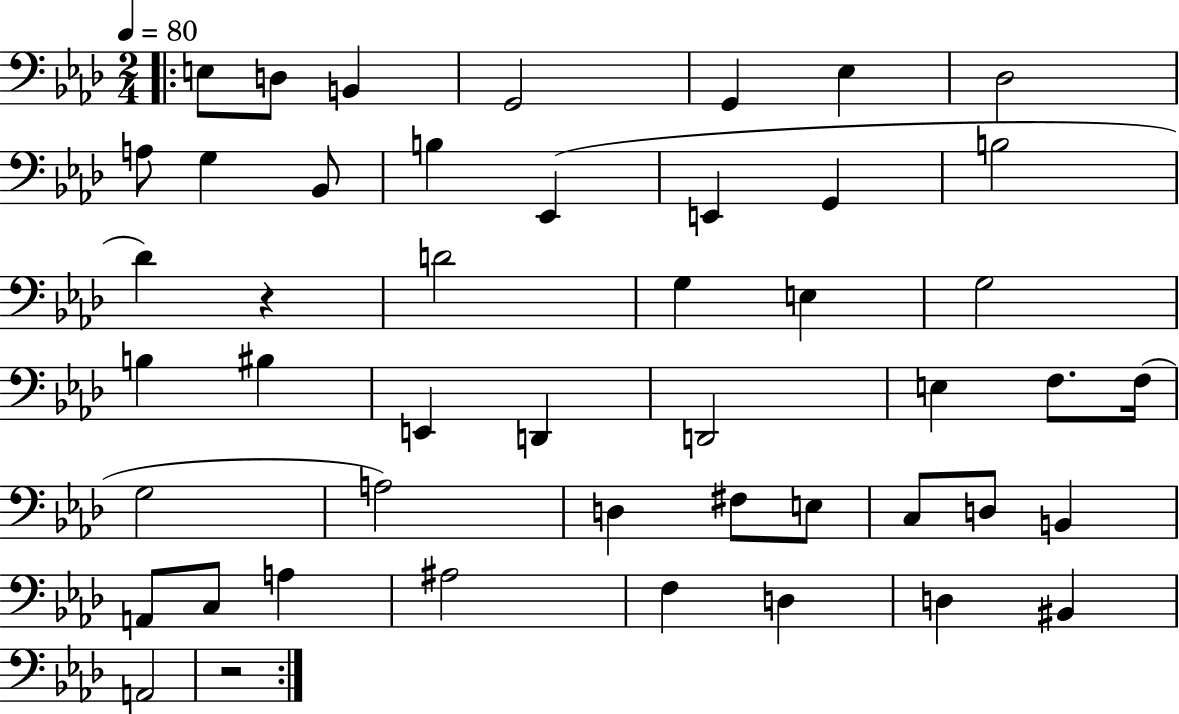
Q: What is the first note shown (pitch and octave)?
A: E3